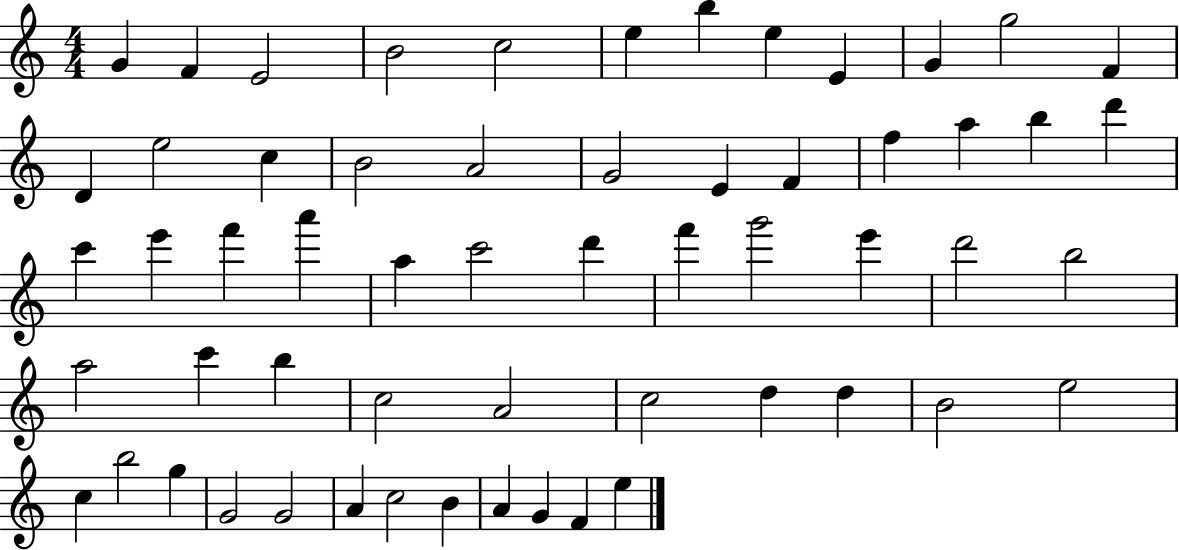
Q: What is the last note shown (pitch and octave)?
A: E5